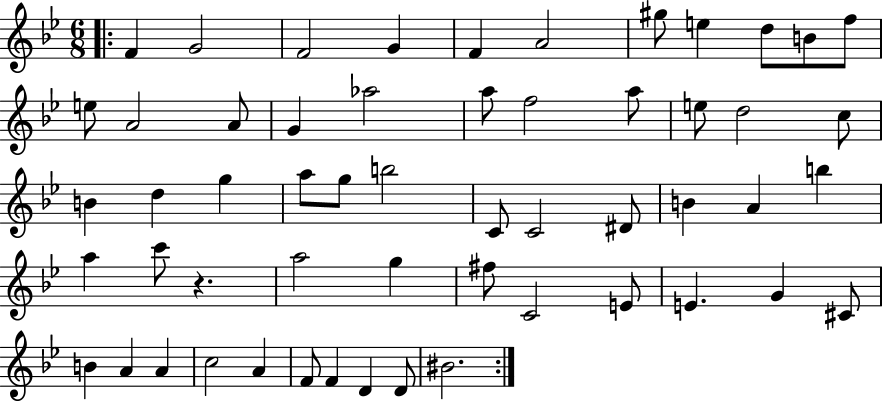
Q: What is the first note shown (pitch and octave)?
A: F4